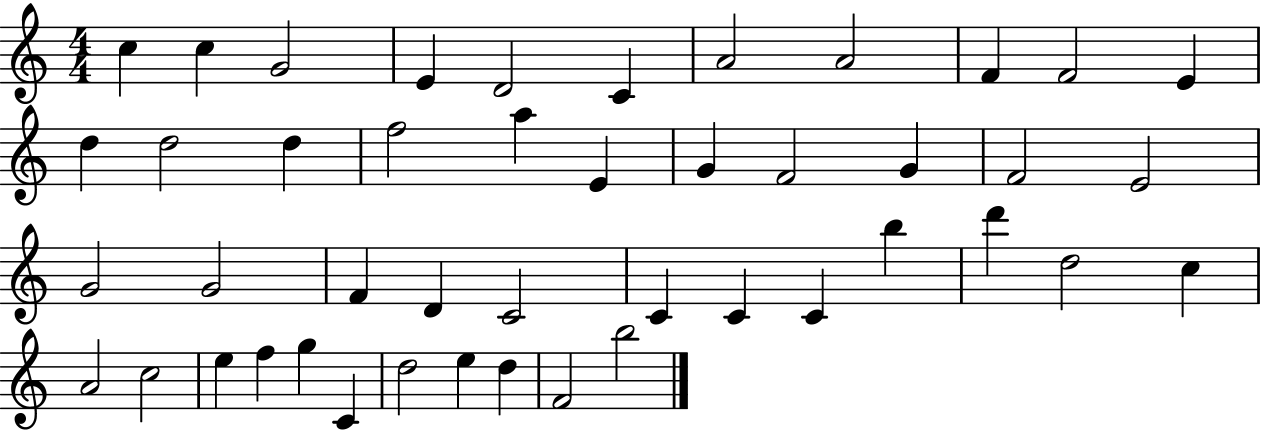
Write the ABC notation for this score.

X:1
T:
M:4/4
L:1/8
K:C
c2 c2 G4 | E2 D4 C2 | A4 A4 | F2 F4 E2 |
d2 d4 d2 | f4 a2 E2 | G2 F4 G2 | F4 E4 |
G4 G4 | F2 D2 C4 | C2 C2 C2 b2 | d'2 d4 c2 |
A4 c4 | e2 f2 g2 C2 | d4 e2 d2 | F4 b4 |]